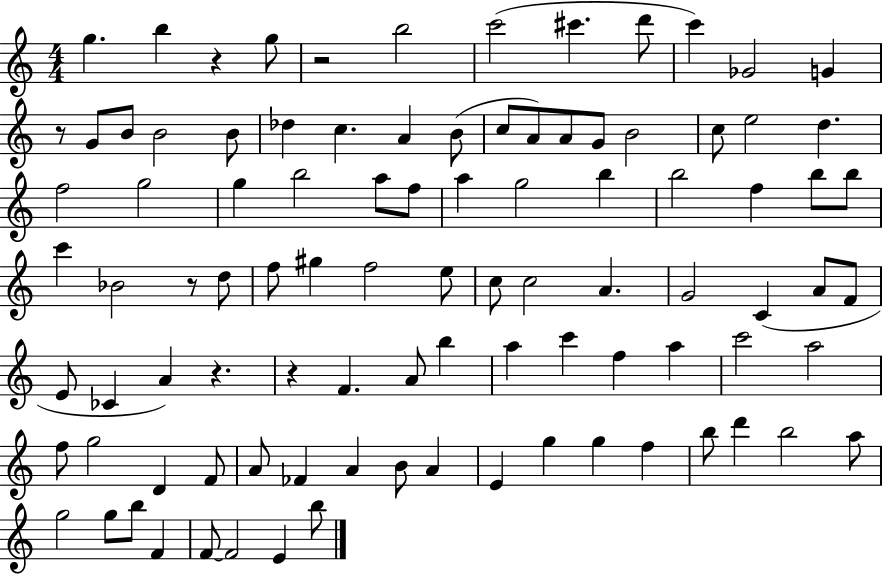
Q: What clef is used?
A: treble